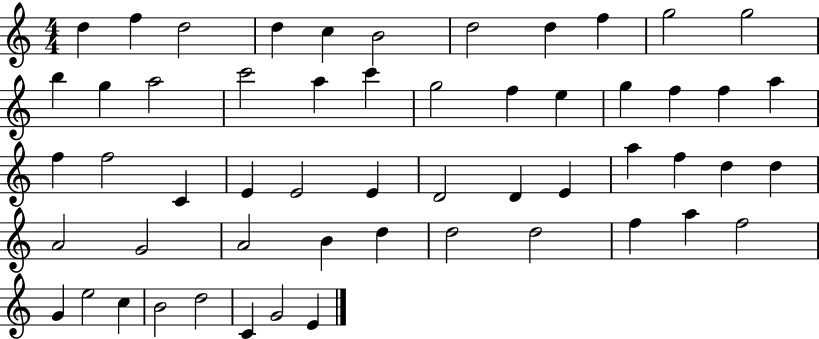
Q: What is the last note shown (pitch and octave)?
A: E4